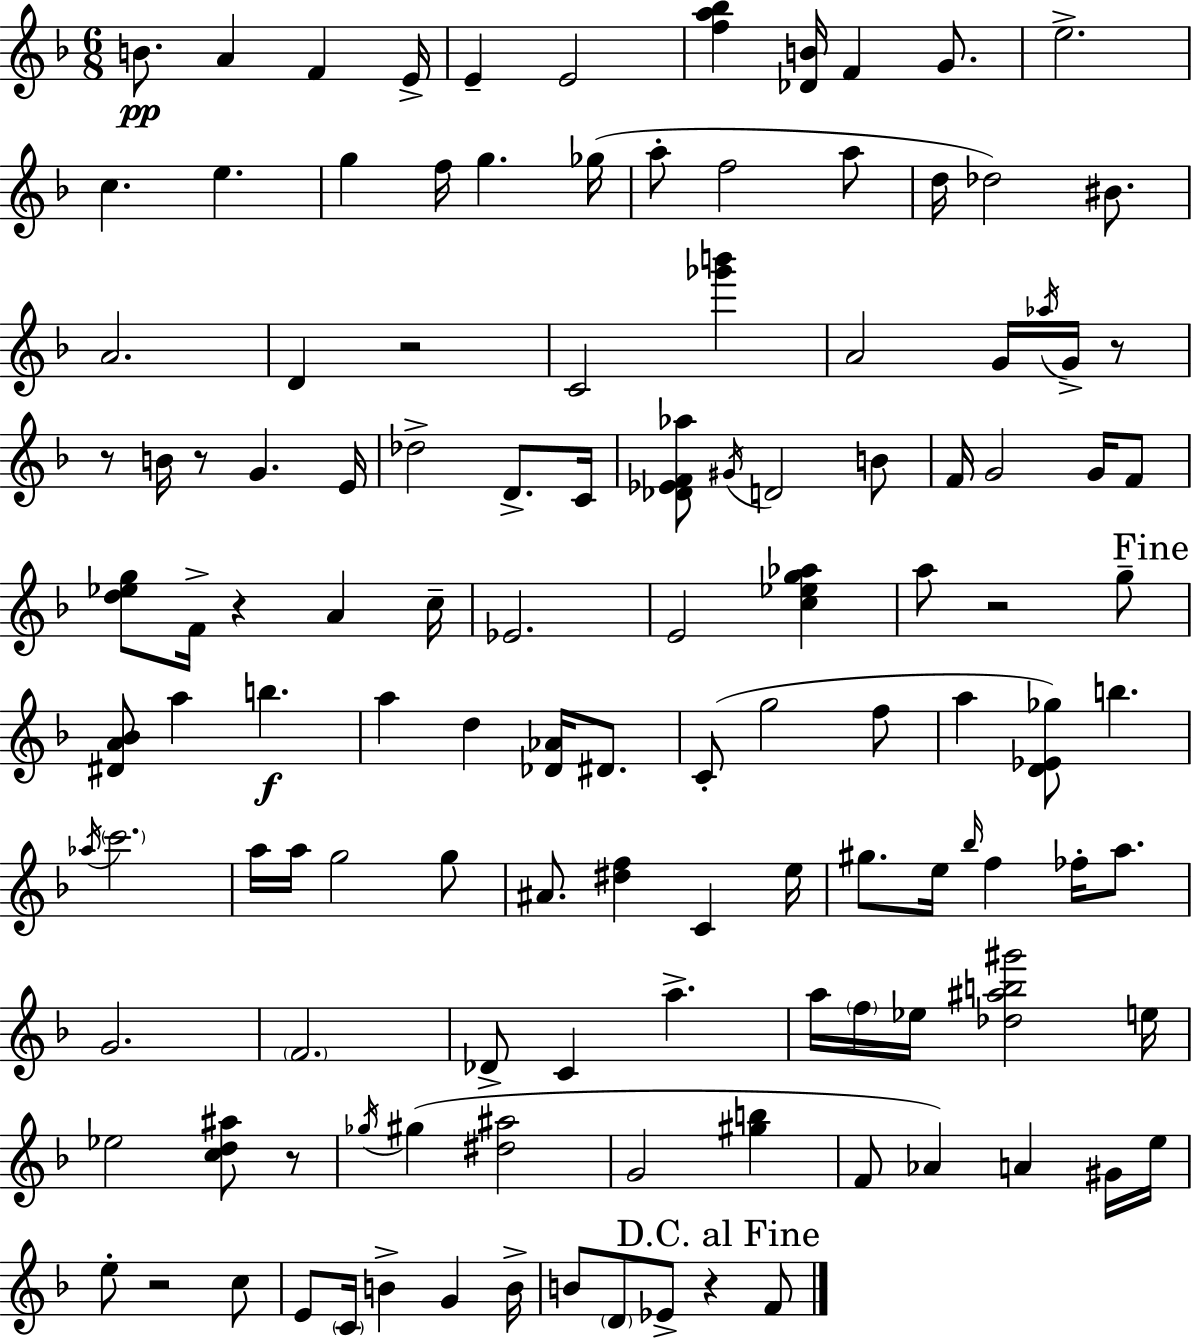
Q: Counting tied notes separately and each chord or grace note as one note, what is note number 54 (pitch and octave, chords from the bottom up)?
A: G5